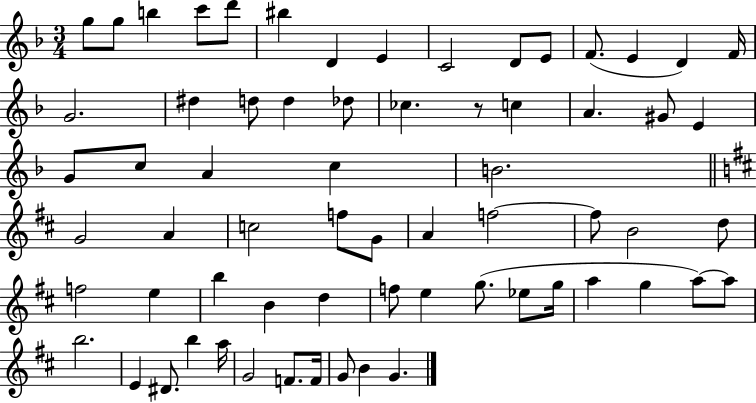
G5/e G5/e B5/q C6/e D6/e B#5/q D4/q E4/q C4/h D4/e E4/e F4/e. E4/q D4/q F4/s G4/h. D#5/q D5/e D5/q Db5/e Cb5/q. R/e C5/q A4/q. G#4/e E4/q G4/e C5/e A4/q C5/q B4/h. G4/h A4/q C5/h F5/e G4/e A4/q F5/h F5/e B4/h D5/e F5/h E5/q B5/q B4/q D5/q F5/e E5/q G5/e. Eb5/e G5/s A5/q G5/q A5/e A5/e B5/h. E4/q D#4/e. B5/q A5/s G4/h F4/e. F4/s G4/e B4/q G4/q.